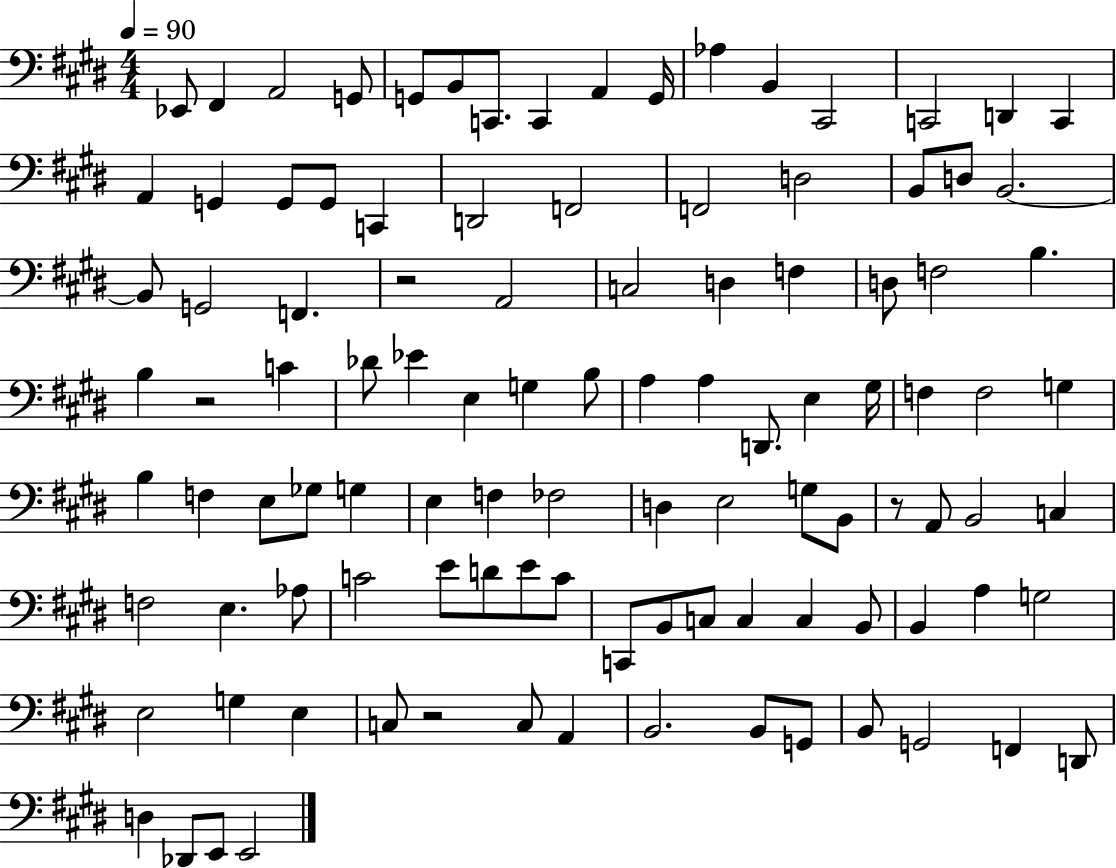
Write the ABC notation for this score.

X:1
T:
M:4/4
L:1/8
Q:1/4=90
K:E clef=bass
_E,, F,,2 A,,4 =G,, | =G,, B,, =C,,3/2 =C,,2 A,,2 =G,,/2 | _A,2 B,,2 C,,4 | =C,,4 =D,,2 =C,,2 |
A,,2 =G,,2 =G,, =G,, =C,,2 | =D,,4 =F,,4 | =F,,4 =D,4 | B,, =D, B,,6- |
B,, =G,,4 =F,,3 | z4 A,,4 | =C,4 =D,2 =F,2 | =D, =F,4 B,3 |
B,2 z4 =C2 | _D _E2 =E,2 =G,2 B, | A,2 A,2 =D,,3/2 E,2 G,/2 | =F,2 =F,4 =G,2 |
B,2 =F,2 E, _G, =G,2 | E,2 =F,2 _F,4 | =D,2 E,4 =G, B,, | z A,, B,,4 =C,2 |
=F,4 E,3 _A, | =C4 E =D E =C | =C,, B,, =C, =C,2 =C,2 B,, | B,,2 A,2 =G,4 |
E,4 =G,2 E,2 | =C, z4 =C, A,,2 | B,,6 B,, =G,, | B,, =G,,4 =F,,2 =D,, |
=D,2 _D,, E,, E,,4 |]